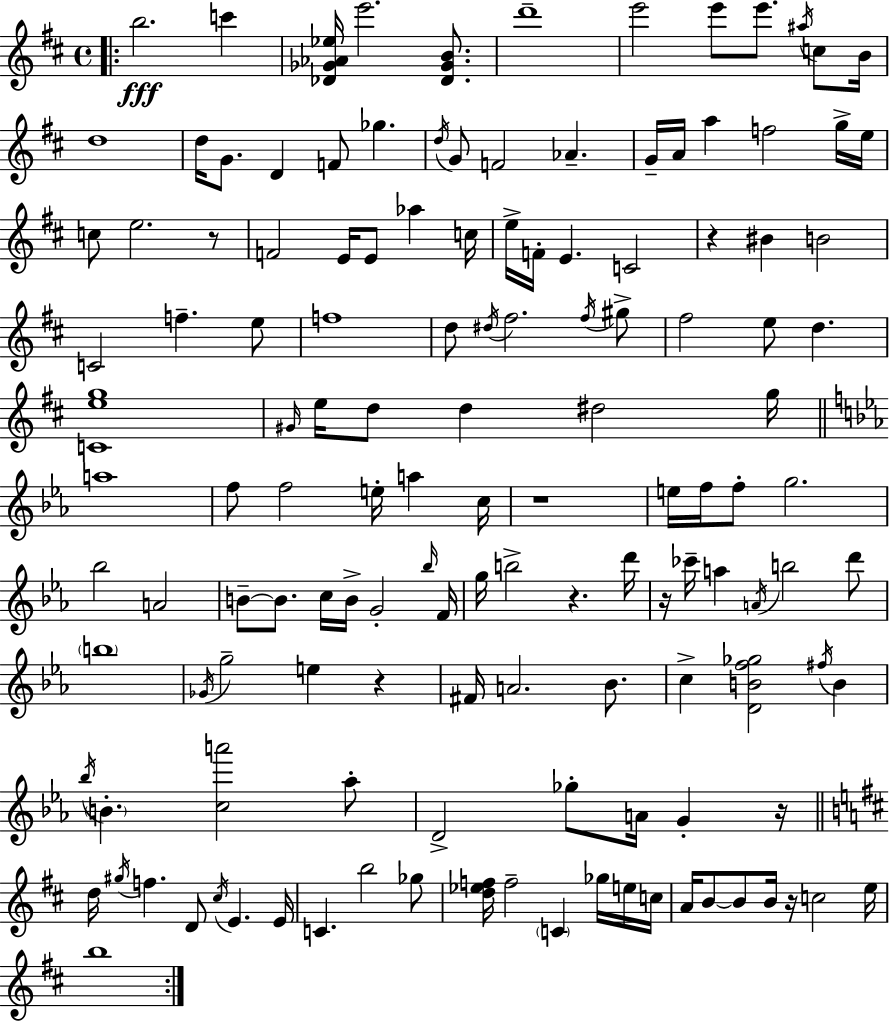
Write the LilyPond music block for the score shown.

{
  \clef treble
  \time 4/4
  \defaultTimeSignature
  \key d \major
  \repeat volta 2 { \bar ".|:" b''2.\fff c'''4 | <des' ges' aes' ees''>16 e'''2. <des' ges' b'>8. | d'''1-- | e'''2 e'''8 e'''8. \acciaccatura { ais''16 } c''8 b'16 | \break d''1 | d''16 g'8. d'4 f'8 ges''4. | \acciaccatura { d''16 } g'8 f'2 aes'4.-- | g'16-- a'16 a''4 f''2 g''16-> e''16 | \break c''8 e''2. r8 | f'2 e'16 e'8 aes''4 c''16 | e''16-> f'16-. e'4. c'2 | r4 bis'4 b'2 | \break c'2 f''4.-- e''8 | f''1 | d''8 \acciaccatura { dis''16 } fis''2. \acciaccatura { fis''16 } gis''8-> | fis''2 e''8 d''4. | \break <c' e'' g''>1 | \grace { gis'16 } e''16 d''8 d''4 dis''2 g''16 | \bar "||" \break \key ees \major a''1 | f''8 f''2 e''16-. a''4 c''16 | r1 | e''16 f''16 f''8-. g''2. | \break bes''2 a'2 | b'8--~ b'8. c''16 b'16-> g'2-. \grace { bes''16 } f'16 | g''16 b''2-> r4. d'''16 | r16 ces'''16-- a''4 \acciaccatura { a'16 } b''2 d'''8 | \break \parenthesize b''1 | \acciaccatura { ges'16 } g''2-- e''4 r4 | fis'16 a'2. bes'8. | c''4-> <d' b' f'' ges''>2 \acciaccatura { fis''16 } b'4 | \break \acciaccatura { bes''16 } \parenthesize b'4.-. <c'' a'''>2 aes''8-. | d'2-> ges''8-. a'16 g'4-. r16 | \bar "||" \break \key d \major d''16 \acciaccatura { gis''16 } f''4. d'8 \acciaccatura { cis''16 } e'4. e'16 | c'4. b''2 ges''8 | <d'' ees'' f''>16 f''2-- \parenthesize c'4 ges''16 e''16 c''16 | a'16 b'8~ b'8 b'16 r16 c''2 e''16 | \break b''1 | }
}